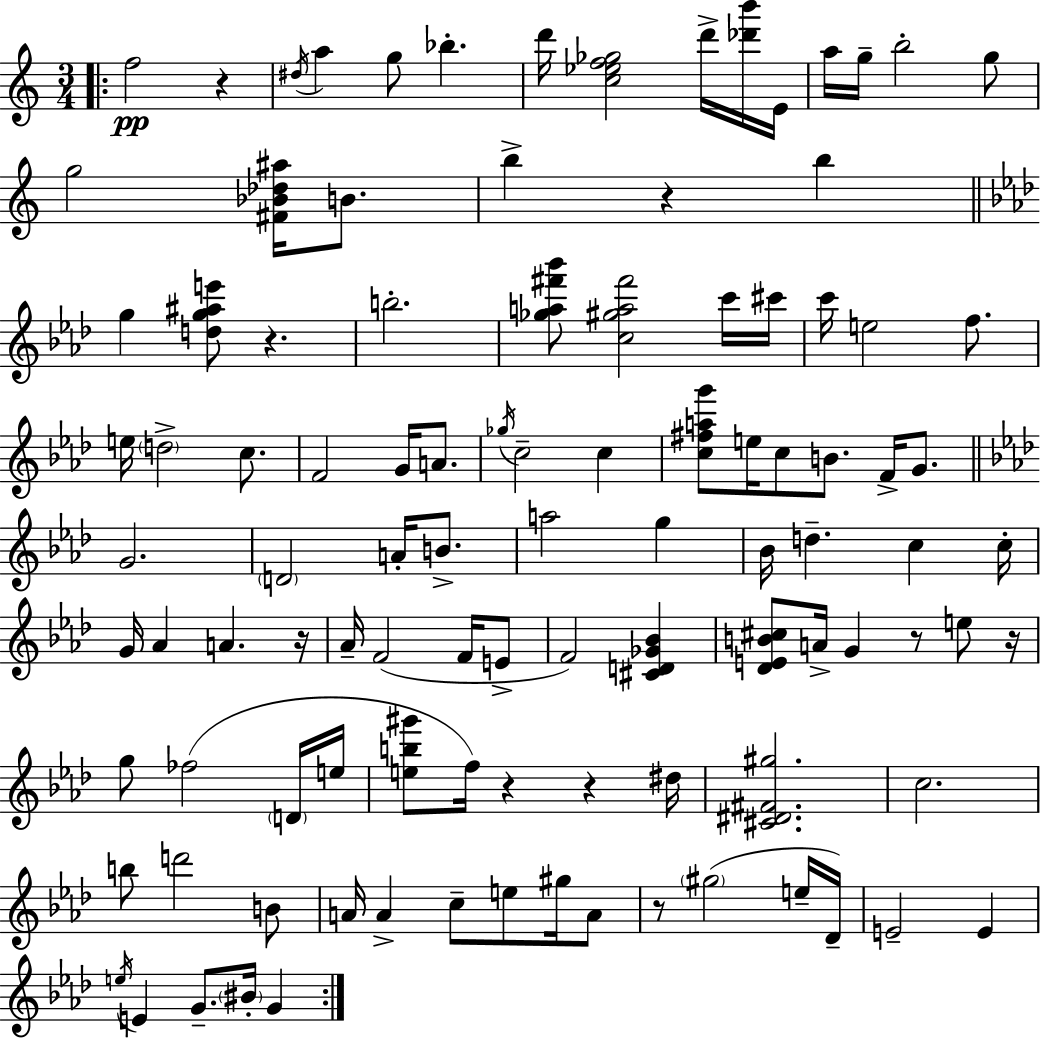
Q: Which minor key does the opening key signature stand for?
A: A minor